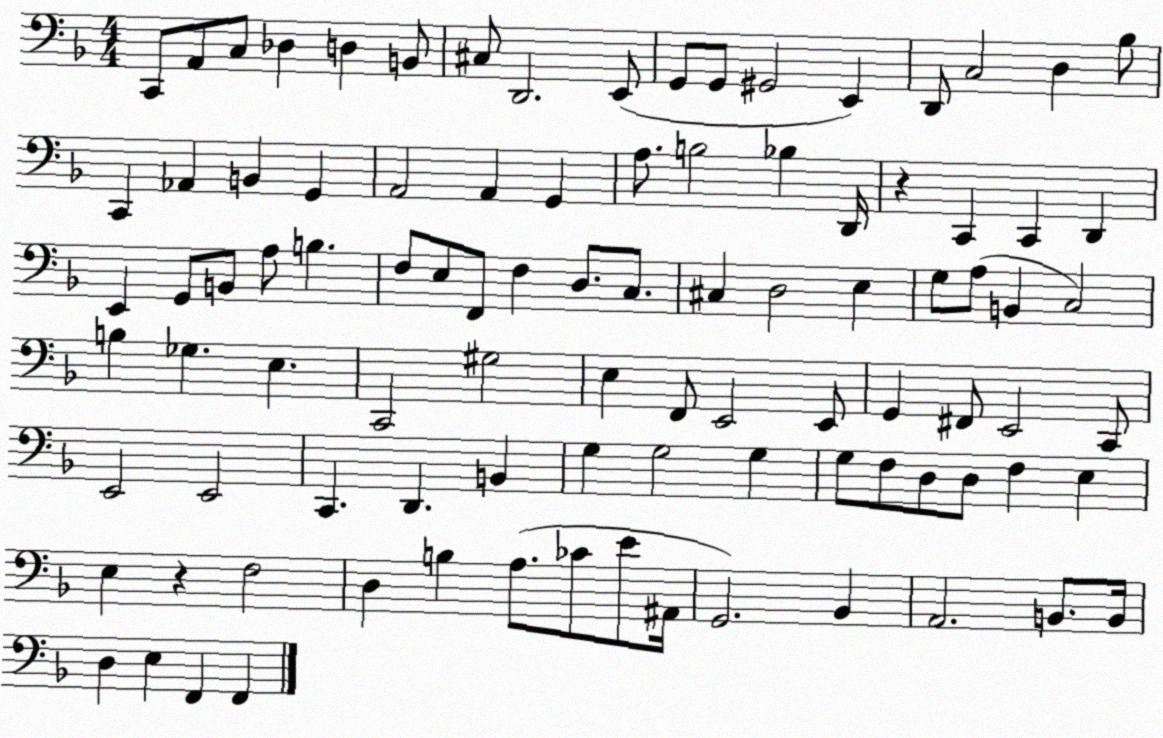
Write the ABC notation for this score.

X:1
T:
M:4/4
L:1/8
K:F clef=bass
C,, A,, C, _D,2 =D,2 =B,, | ^C, D,,6 (E,, | G,, G,, ^G,,4 E,,2) | D,, C,4 D,2 B, |
C,,2 _A,,2 =B,,2 G,,2 | A,,4 A,,2 G,,2 | A,3/2 =B,4 _B,2 D,,/2 | z2 C,,2 C,,2 D,,2 |
E,,2 G,, =B,, A, =B,3 | F, E, F,, F,2 D,3/2 C,3/2 | ^C,2 D,4 E,2 | G, (A, =B,,2 C,4) |
=B,2 _G,3 E,3 | C,,4 ^G,4 | E,2 F,, E,,4 E,, | G,,2 ^F,, E,,4 C,, |
E,,4 E,,4 | C,,3 D,,3 =B,,2 | G,2 G,4 G,2 | G, F, D, D, F,2 E,2 |
E,2 z2 F,4 | D,2 =B,2 (A,3/2 _C E ^A,,/2 | G,,6) B,,2 | A,,6 =B,,3/2 =B,,/2 |
D,2 E,2 F,,2 F,,2 |]